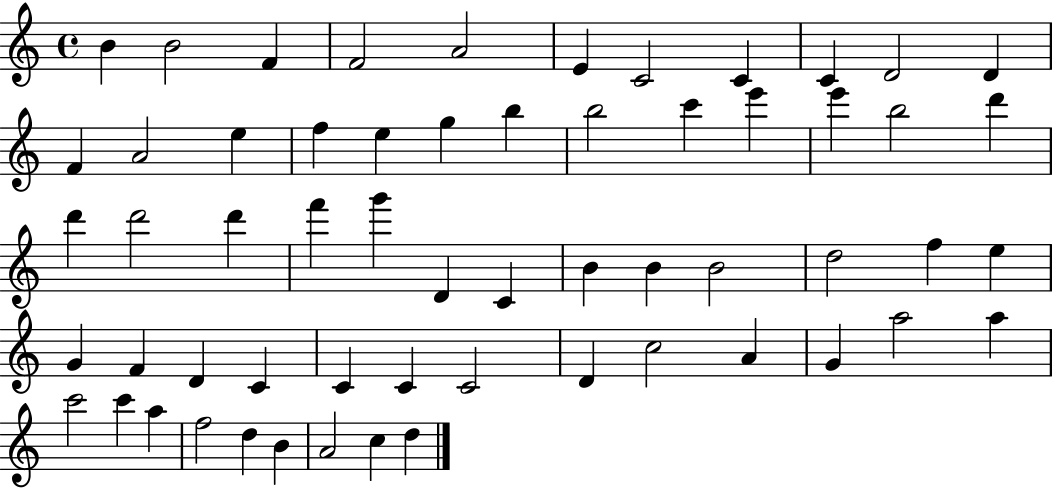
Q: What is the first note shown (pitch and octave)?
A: B4